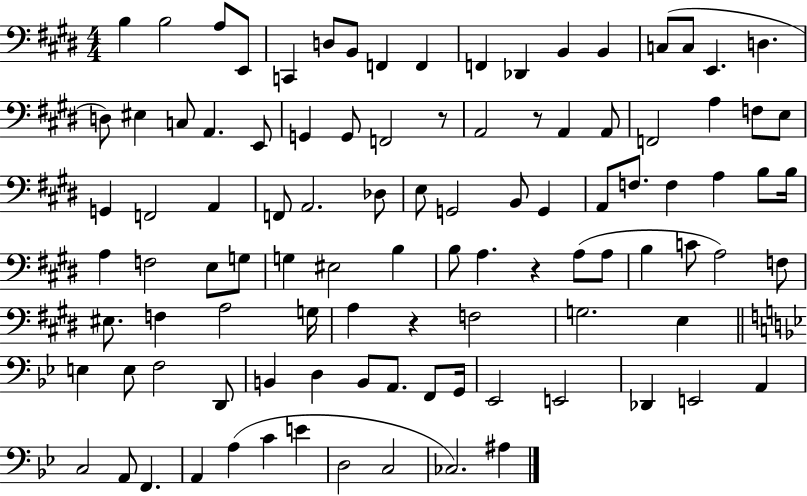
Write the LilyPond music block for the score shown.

{
  \clef bass
  \numericTimeSignature
  \time 4/4
  \key e \major
  b4 b2 a8 e,8 | c,4 d8 b,8 f,4 f,4 | f,4 des,4 b,4 b,4 | c8( c8 e,4. d4. | \break d8) eis4 c8 a,4. e,8 | g,4 g,8 f,2 r8 | a,2 r8 a,4 a,8 | f,2 a4 f8 e8 | \break g,4 f,2 a,4 | f,8 a,2. des8 | e8 g,2 b,8 g,4 | a,8 f8. f4 a4 b8 b16 | \break a4 f2 e8 g8 | g4 eis2 b4 | b8 a4. r4 a8( a8 | b4 c'8 a2) f8 | \break eis8. f4 a2 g16 | a4 r4 f2 | g2. e4 | \bar "||" \break \key bes \major e4 e8 f2 d,8 | b,4 d4 b,8 a,8. f,8 g,16 | ees,2 e,2 | des,4 e,2 a,4 | \break c2 a,8 f,4. | a,4 a4( c'4 e'4 | d2 c2 | ces2.) ais4 | \break \bar "|."
}